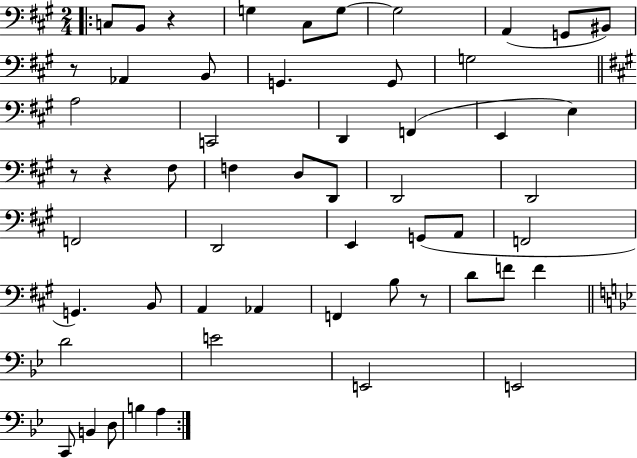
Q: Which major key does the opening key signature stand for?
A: A major